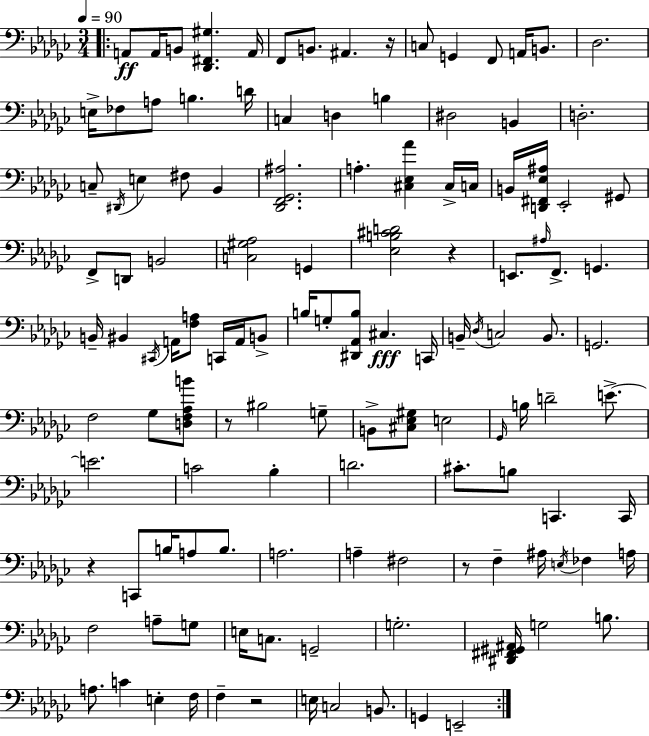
{
  \clef bass
  \numericTimeSignature
  \time 3/4
  \key ees \minor
  \tempo 4 = 90
  \repeat volta 2 { \bar ".|:" a,8\ff a,16 b,8 <des, fis, gis>4. a,16 | f,8 b,8. ais,4. r16 | c8 g,4 f,8 a,16 b,8. | des2. | \break e16-> fes8 a8 b4. d'16 | c4 d4 b4 | dis2 b,4 | d2.-. | \break c8-- \acciaccatura { dis,16 } e4 fis8 bes,4 | <des, f, ges, ais>2. | a4.-. <cis ees aes'>4 cis16-> c16 | b,16 <d, fis, ees ais>16 ees,2-. gis,8 | \break f,8-> d,8 b,2 | <c gis aes>2 g,4 | <ees b cis' d'>2 r4 | e,8. \grace { ais16 } f,8.-> g,4. | \break b,16-- bis,4 \acciaccatura { cis,16 } a,16 <f a>8 c,16 a,16 b,8-> | b16 g8-. <dis, aes, b>8 cis4.\fff c,16 | b,16-- \acciaccatura { des16 } c2 b,8. | g,2. | \break f2 ges8 <d f aes b'>8 | r8 bis2 g8-- | b,8-> <cis ees gis>8 e2 | \grace { ges,16 } b16 d'2-- e'8.->~ | \break e'2. | c'2 bes4-. | d'2. | cis'8.-. b8 c,4. c,16 | \break r4 c,8 b16 a8 b8. | a2. | a4-- fis2 | r8 f4-- ais16 \acciaccatura { e16 } fes4 a16 | \break f2 a8-- g8 | e16 c8. g,2-- | g2.-. | <dis, fis, gis, ais,>16 g2 b8. | \break a8. c'4 e4-. f16 | f4-- r2 | e16 c2 b,8. | g,4 e,2-- | \break }
}